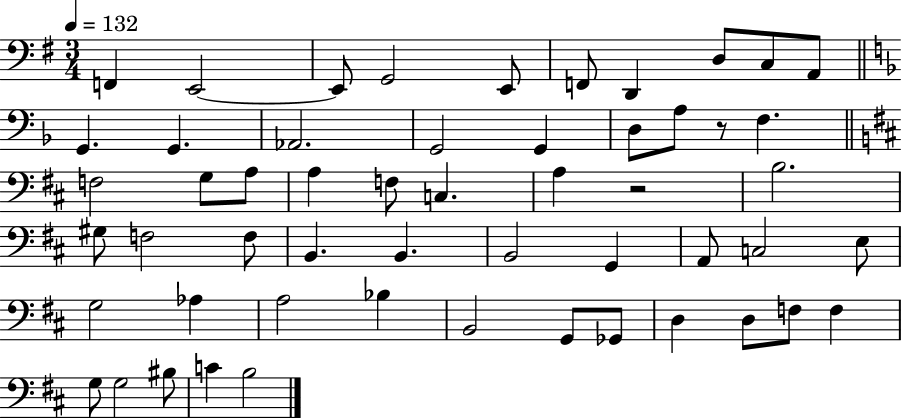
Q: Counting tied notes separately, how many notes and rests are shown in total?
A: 54